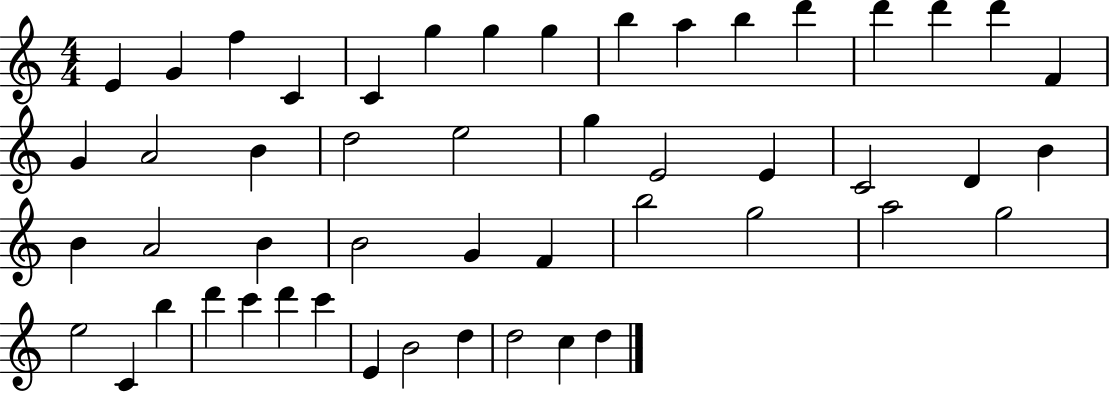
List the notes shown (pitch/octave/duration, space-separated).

E4/q G4/q F5/q C4/q C4/q G5/q G5/q G5/q B5/q A5/q B5/q D6/q D6/q D6/q D6/q F4/q G4/q A4/h B4/q D5/h E5/h G5/q E4/h E4/q C4/h D4/q B4/q B4/q A4/h B4/q B4/h G4/q F4/q B5/h G5/h A5/h G5/h E5/h C4/q B5/q D6/q C6/q D6/q C6/q E4/q B4/h D5/q D5/h C5/q D5/q